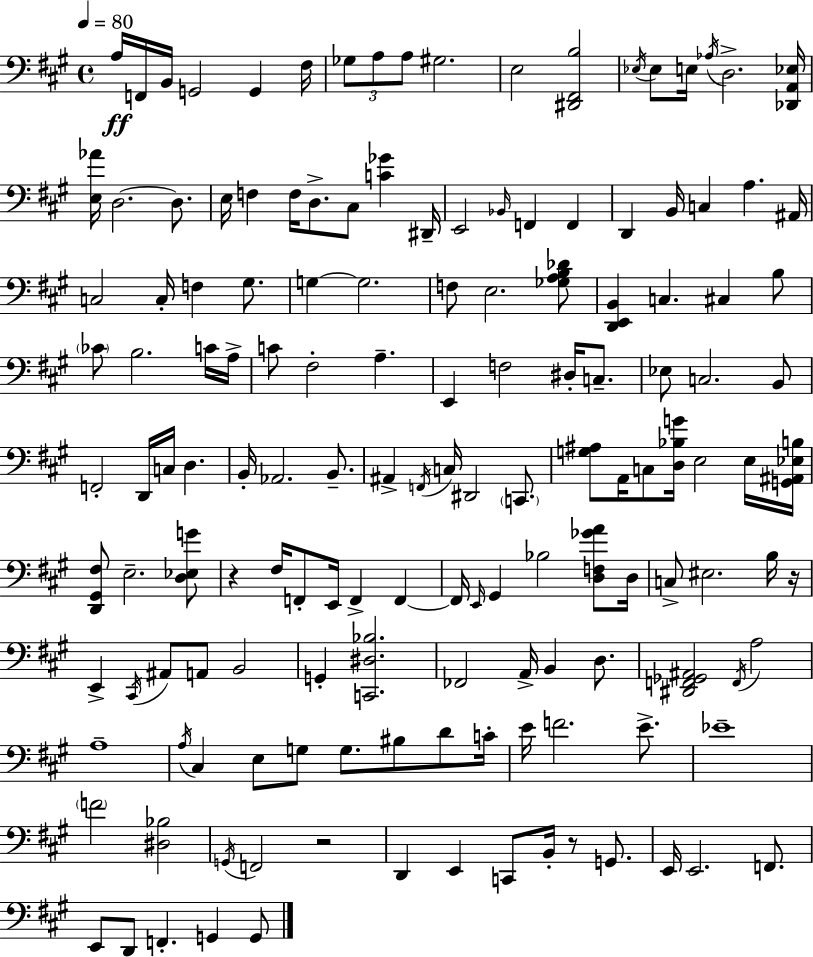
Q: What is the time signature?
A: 4/4